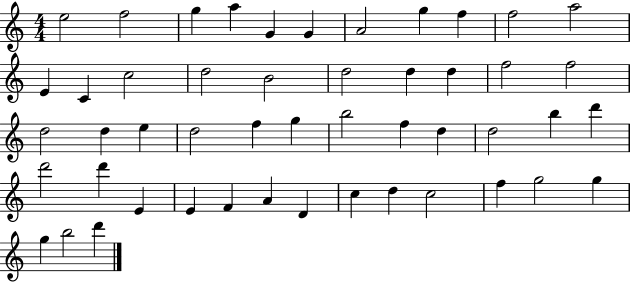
{
  \clef treble
  \numericTimeSignature
  \time 4/4
  \key c \major
  e''2 f''2 | g''4 a''4 g'4 g'4 | a'2 g''4 f''4 | f''2 a''2 | \break e'4 c'4 c''2 | d''2 b'2 | d''2 d''4 d''4 | f''2 f''2 | \break d''2 d''4 e''4 | d''2 f''4 g''4 | b''2 f''4 d''4 | d''2 b''4 d'''4 | \break d'''2 d'''4 e'4 | e'4 f'4 a'4 d'4 | c''4 d''4 c''2 | f''4 g''2 g''4 | \break g''4 b''2 d'''4 | \bar "|."
}